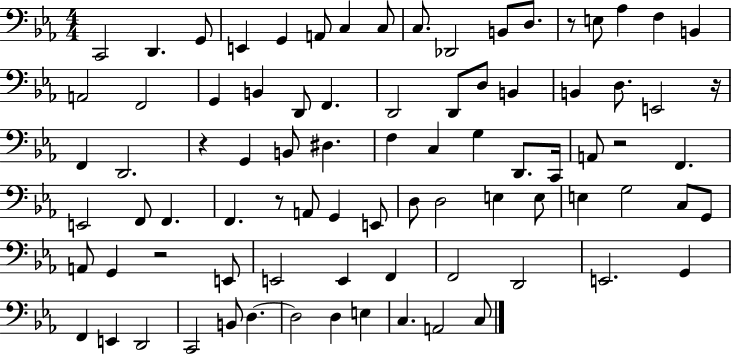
C2/h D2/q. G2/e E2/q G2/q A2/e C3/q C3/e C3/e. Db2/h B2/e D3/e. R/e E3/e Ab3/q F3/q B2/q A2/h F2/h G2/q B2/q D2/e F2/q. D2/h D2/e D3/e B2/q B2/q D3/e. E2/h R/s F2/q D2/h. R/q G2/q B2/e D#3/q. F3/q C3/q G3/q D2/e. C2/s A2/e R/h F2/q. E2/h F2/e F2/q. F2/q. R/e A2/e G2/q E2/e D3/e D3/h E3/q E3/e E3/q G3/h C3/e G2/e A2/e G2/q R/h E2/e E2/h E2/q F2/q F2/h D2/h E2/h. G2/q F2/q E2/q D2/h C2/h B2/e D3/q. D3/h D3/q E3/q C3/q. A2/h C3/e